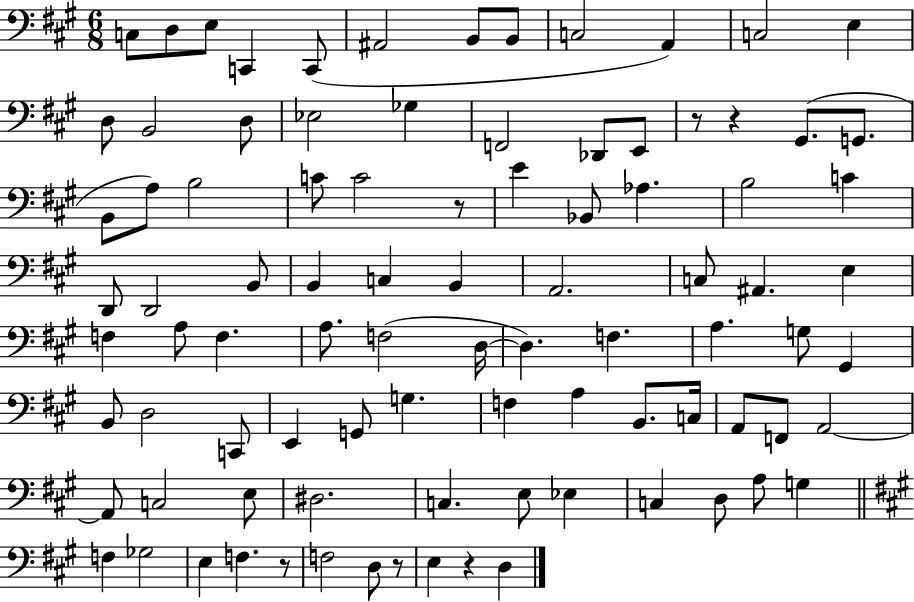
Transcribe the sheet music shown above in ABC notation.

X:1
T:
M:6/8
L:1/8
K:A clef=bass
=C, D, E, =C,,2 (=C,, | ^A,,4 B,, B,, | =C,4 A,,2) | =C,4 E,2 |
D, B,,4 D, | _E,4 _G,2 | =F,,4 _D,, E,, | z z2 (G,,3/2 =G,,3/2 |
B,, A,) B,4 | =C =C4 z | E2 _B,, _A,3 | B,4 =C2 |
D,, D,,4 B,, | B,,2 =C,2 B,,2 | A,,6 | =C, ^A,,3 E,2 |
=F,2 A, =F,3 | A,3/2 (=F,4 D,/2- | D,3) =F,3 | A,3 =G, ^G,,2 |
B,, D,4 =C,, | E,,2 =G,, =G,3 | =F,2 A,2 B,,3/2 =C,/2 | A,, =F,, A,,4- |
A,, =C,4 E, | ^D,6 | =C,3 E, _E,2 | =C,2 D, A, =G,2 ||
K:A clef=bass
=F,2 _G,4 | E,2 =F,3 z | =F,4 D, z | E,2 z2 D,2 |]